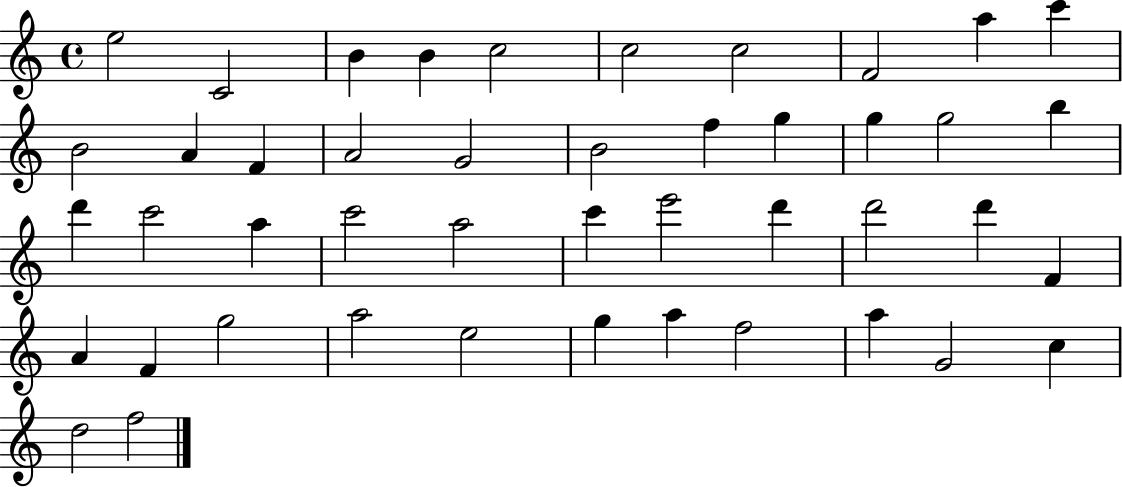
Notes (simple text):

E5/h C4/h B4/q B4/q C5/h C5/h C5/h F4/h A5/q C6/q B4/h A4/q F4/q A4/h G4/h B4/h F5/q G5/q G5/q G5/h B5/q D6/q C6/h A5/q C6/h A5/h C6/q E6/h D6/q D6/h D6/q F4/q A4/q F4/q G5/h A5/h E5/h G5/q A5/q F5/h A5/q G4/h C5/q D5/h F5/h